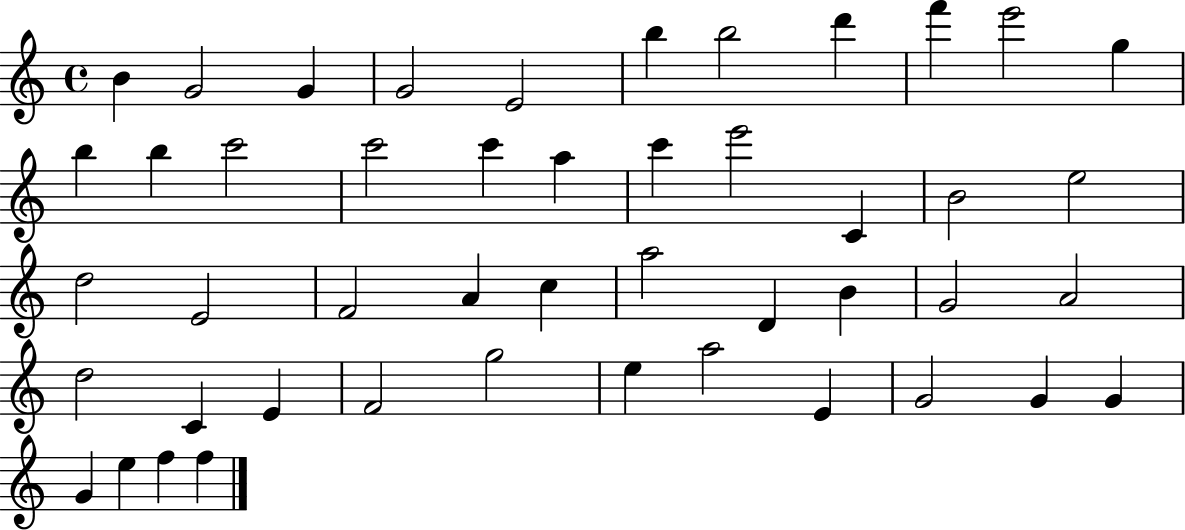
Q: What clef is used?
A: treble